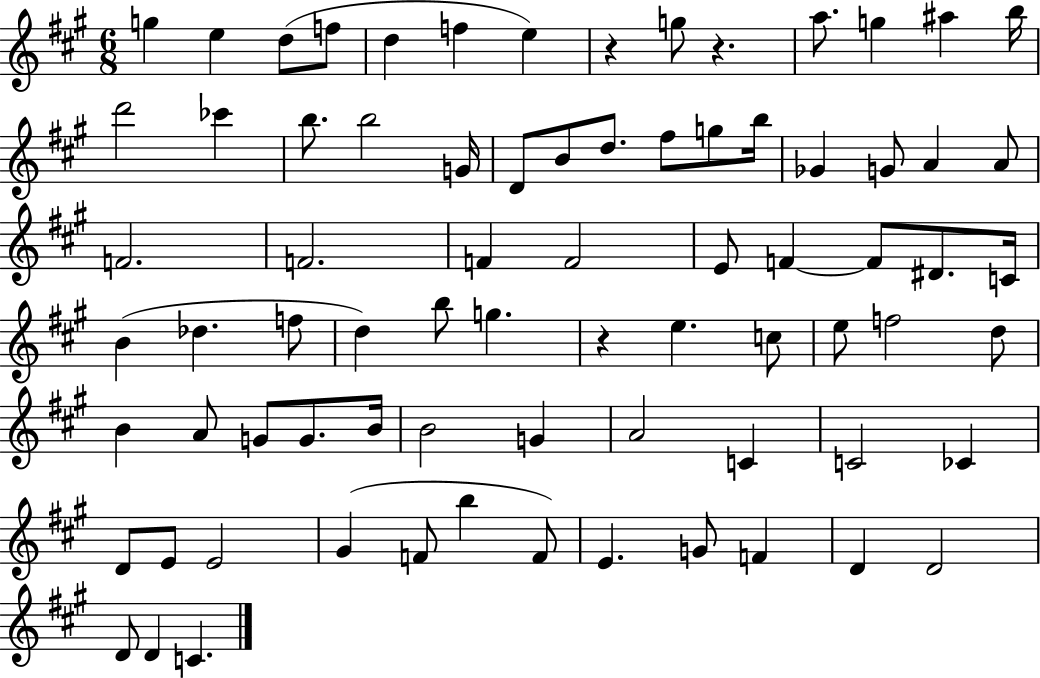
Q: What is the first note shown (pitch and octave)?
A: G5